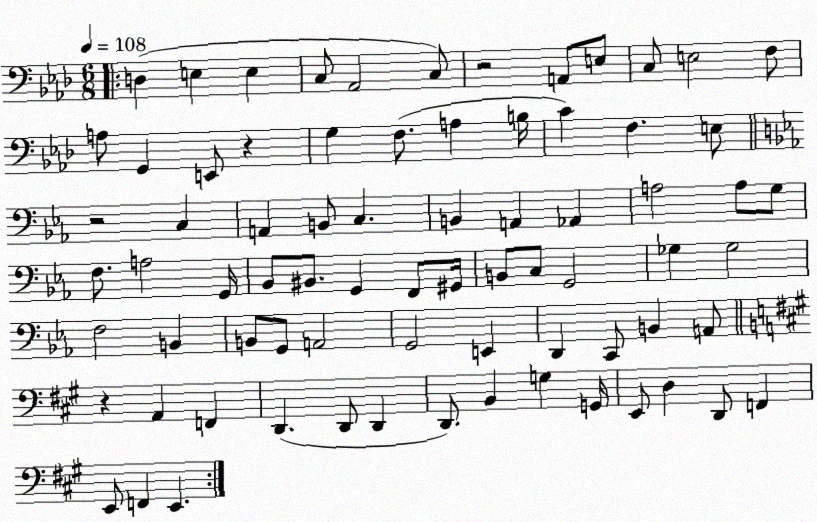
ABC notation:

X:1
T:
M:6/8
L:1/8
Q:1/4=108
K:Ab clef=bass
|: (=D,2 =E,2 =E,2 | C, A,,4 C,) | z4 =A,, =E, | C, =E,4 F, |
=A, G,,2 =E,, z2 | G,2 (F,3/2 =A,2 =B,/2 | C2) F,3 =E, ||
K:Eb clef=bass
z4 C,2 | =A,,2 =B,, C,3 | =B,,2 =A,,2 _A,,2 | =A,4 =A, G, |
F,3/2 =A,4 G,,/2 | B,, ^B,,3/2 G,,2 F,, ^G,,/2 | =B,, C, G,,4 | _G,2 _G,4 |
F,4 =B,,2 | =B,, G,, =A,,4 | G,,4 =E,,2 | D,,2 C,, =B,,2 =A,, ||
K:A clef=bass
z2 A,,2 =F,,2 | (D,,3 D,, D,,2 | D,,3/2) B,,2 =G,2 =G,,/2 | E,, D,2 D,, =F,,2 |
E,, =F,,2 E,,3 :|